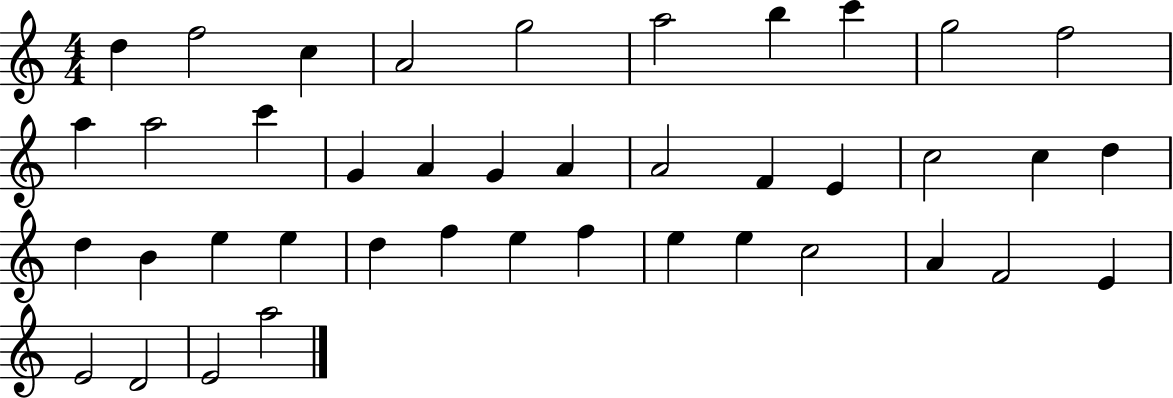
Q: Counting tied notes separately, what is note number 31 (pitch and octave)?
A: F5